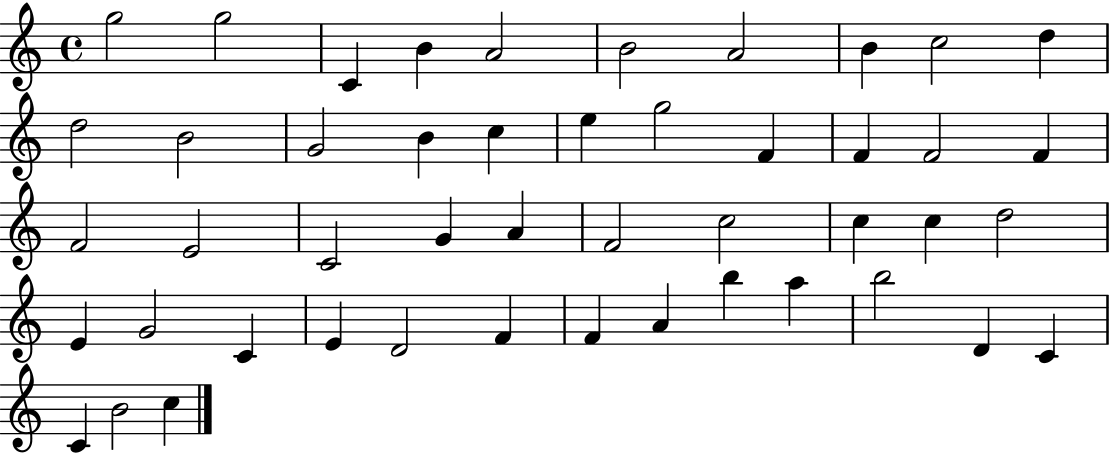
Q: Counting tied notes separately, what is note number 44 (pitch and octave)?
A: C4